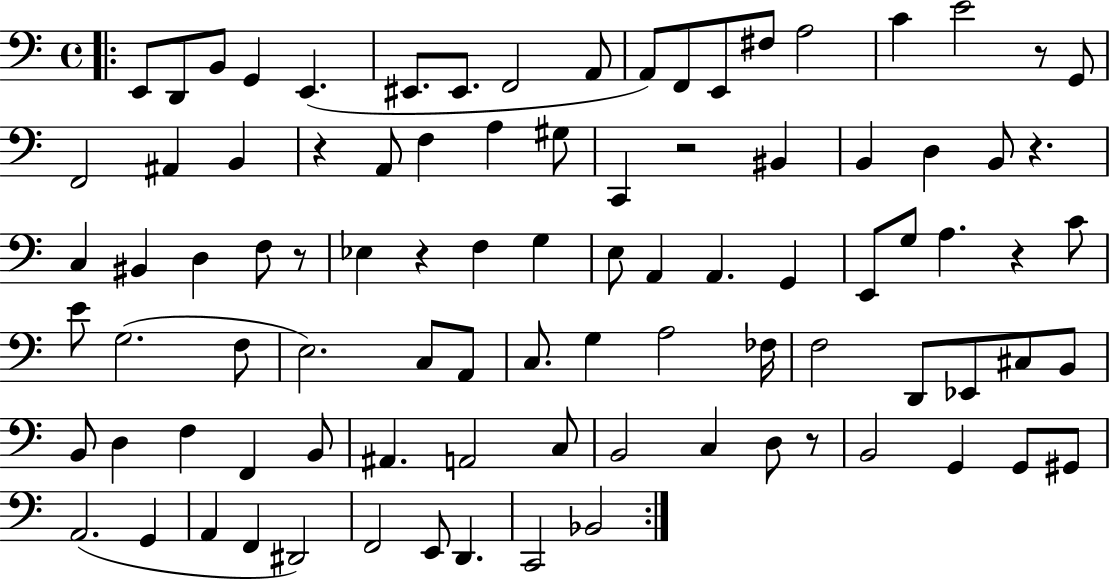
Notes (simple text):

E2/e D2/e B2/e G2/q E2/q. E#2/e. E#2/e. F2/h A2/e A2/e F2/e E2/e F#3/e A3/h C4/q E4/h R/e G2/e F2/h A#2/q B2/q R/q A2/e F3/q A3/q G#3/e C2/q R/h B#2/q B2/q D3/q B2/e R/q. C3/q B#2/q D3/q F3/e R/e Eb3/q R/q F3/q G3/q E3/e A2/q A2/q. G2/q E2/e G3/e A3/q. R/q C4/e E4/e G3/h. F3/e E3/h. C3/e A2/e C3/e. G3/q A3/h Fb3/s F3/h D2/e Eb2/e C#3/e B2/e B2/e D3/q F3/q F2/q B2/e A#2/q. A2/h C3/e B2/h C3/q D3/e R/e B2/h G2/q G2/e G#2/e A2/h. G2/q A2/q F2/q D#2/h F2/h E2/e D2/q. C2/h Bb2/h